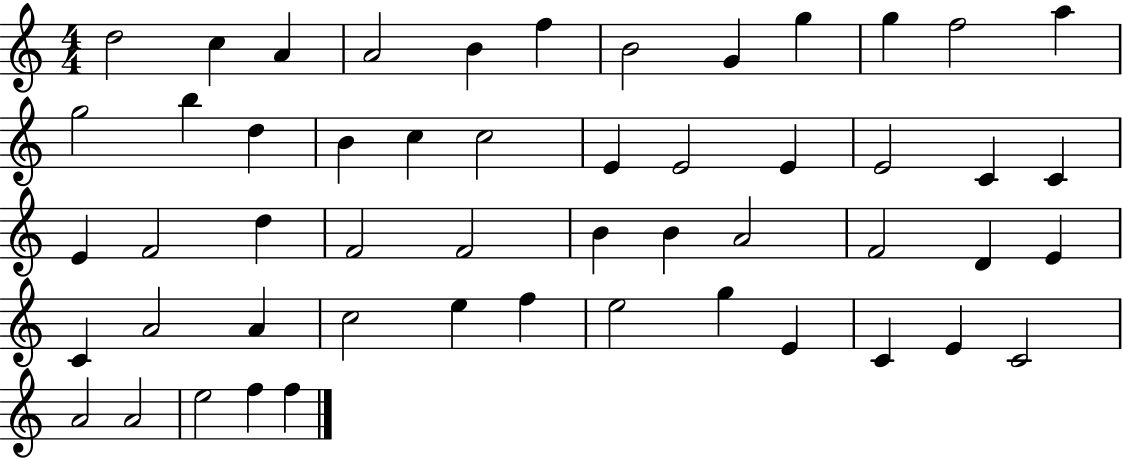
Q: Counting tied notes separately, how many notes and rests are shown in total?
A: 52